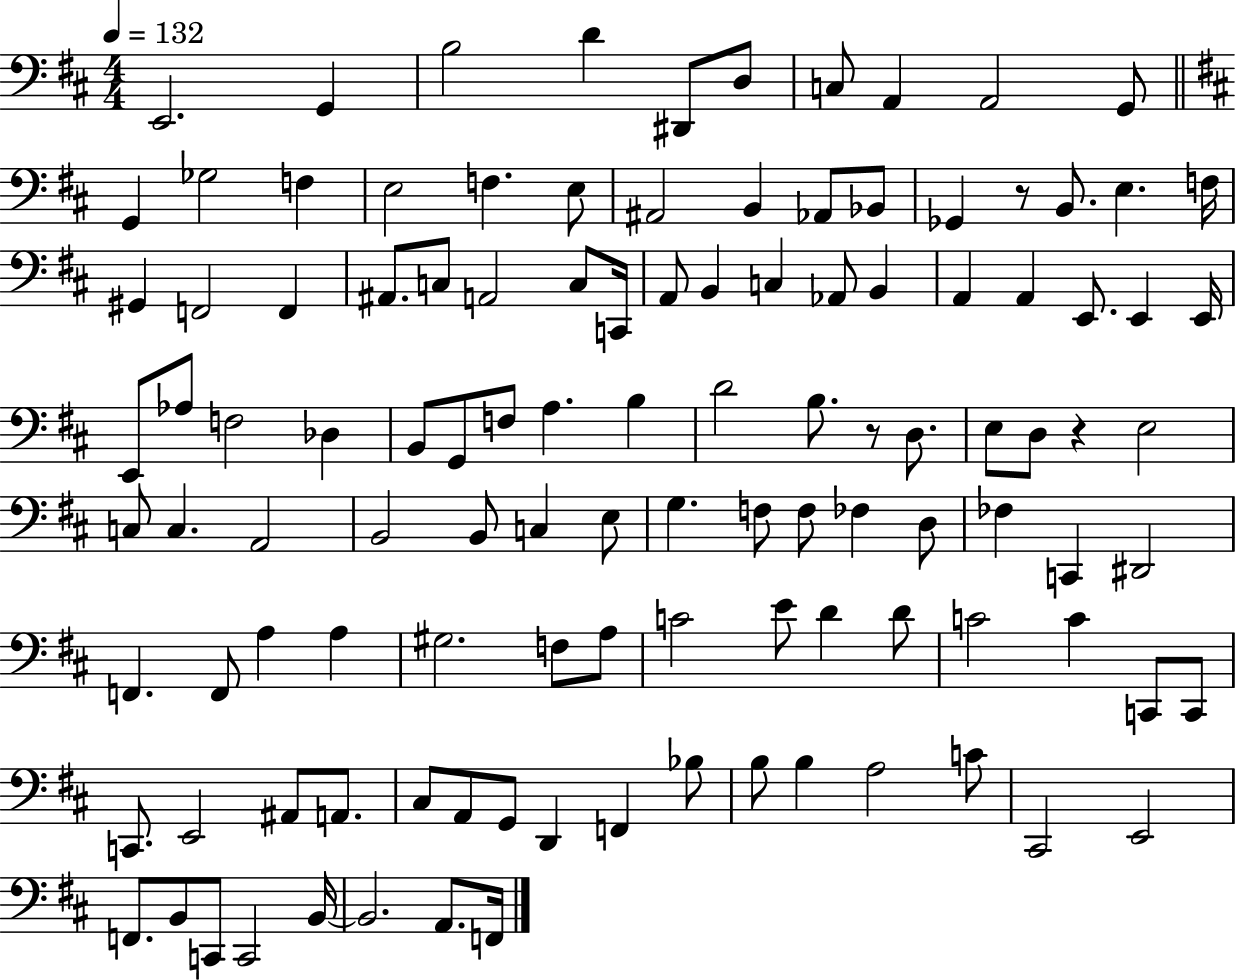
X:1
T:
M:4/4
L:1/8
Q:1/4=132
K:D clef=bass
E,,6 G,,2 | B,4 D2 ^D,, =D, | =C, A,,2 A,,4 G,, ||
K:D clef=bass
G,,2 _G,4 =F,2 | E,4 =F,3 E, | ^A,,4 B,,2 _A,, _B,, | _G,,2 z B,,3/2 E,3 =F,/2 |
^G,,2 =F,,4 =F,,2 | ^A,,3/2 =C, =A,,4 =C, =C,,/2 | A,, B,,2 =C,2 _A,, B,,2 | A,,2 A,,2 E,,3/2 E,,2 E,,/2 |
E,, _A, =F,4 _D,2 | B,, G,, =F, A,3 B,2 | D4 B,3/2 z D,3/2 | E, D, z2 E,4 |
=C, =C,3 A,,4 | B,,4 B,, =C,2 E, | G,3 =F, =F, _F,2 D, | _F,2 =C,,2 ^D,,4 |
=F,,3 =F,, A,2 A,2 | ^G,6 =F, A, | =C4 E D2 D | =C4 =C2 =C,, =C,, |
=C,,3/2 E,,4 ^A,, =A,,3/2 | C, A,, G,, D,,2 =F,,2 _B, | B, B,2 A,4 =C | C,,4 E,,4 |
=F,,3/2 B,, =C,, =C,,4 B,,/2- | B,,6 A,,3/2 =F,,/2 |]